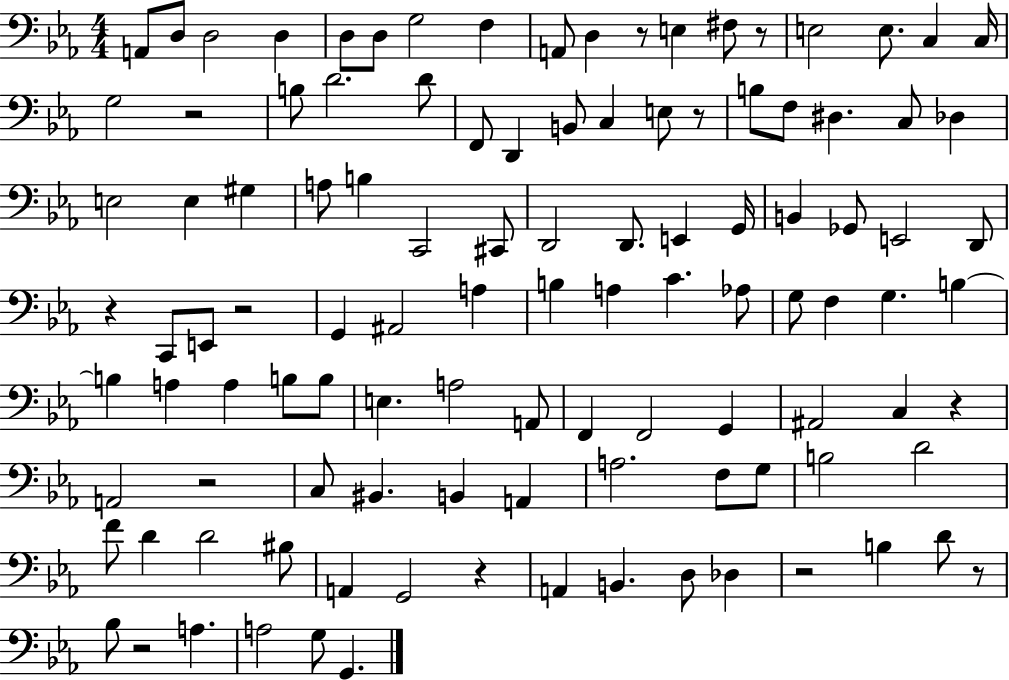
A2/e D3/e D3/h D3/q D3/e D3/e G3/h F3/q A2/e D3/q R/e E3/q F#3/e R/e E3/h E3/e. C3/q C3/s G3/h R/h B3/e D4/h. D4/e F2/e D2/q B2/e C3/q E3/e R/e B3/e F3/e D#3/q. C3/e Db3/q E3/h E3/q G#3/q A3/e B3/q C2/h C#2/e D2/h D2/e. E2/q G2/s B2/q Gb2/e E2/h D2/e R/q C2/e E2/e R/h G2/q A#2/h A3/q B3/q A3/q C4/q. Ab3/e G3/e F3/q G3/q. B3/q B3/q A3/q A3/q B3/e B3/e E3/q. A3/h A2/e F2/q F2/h G2/q A#2/h C3/q R/q A2/h R/h C3/e B#2/q. B2/q A2/q A3/h. F3/e G3/e B3/h D4/h F4/e D4/q D4/h B#3/e A2/q G2/h R/q A2/q B2/q. D3/e Db3/q R/h B3/q D4/e R/e Bb3/e R/h A3/q. A3/h G3/e G2/q.